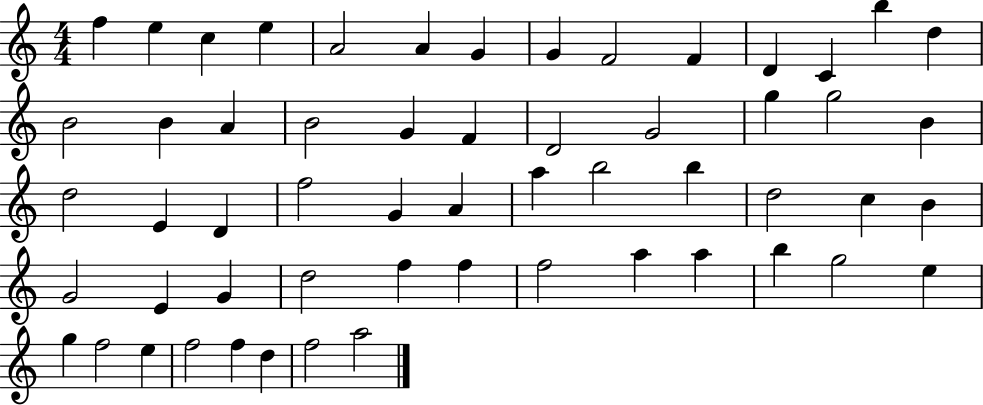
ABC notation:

X:1
T:
M:4/4
L:1/8
K:C
f2 e2 c2 e2 | A4 A2 G2 | G2 F4 F2 | D2 C2 b2 d2 |
B4 B2 A2 | B4 G2 F2 | D4 G4 | g2 g4 B2 |
d4 E2 D2 | f4 G2 A2 | a2 b4 b2 | d4 c2 B2 |
G4 E2 G2 | d4 f2 f2 | f4 a2 a2 | b2 g4 e2 |
g2 f4 e2 | f4 f2 d2 | f4 a4 |]